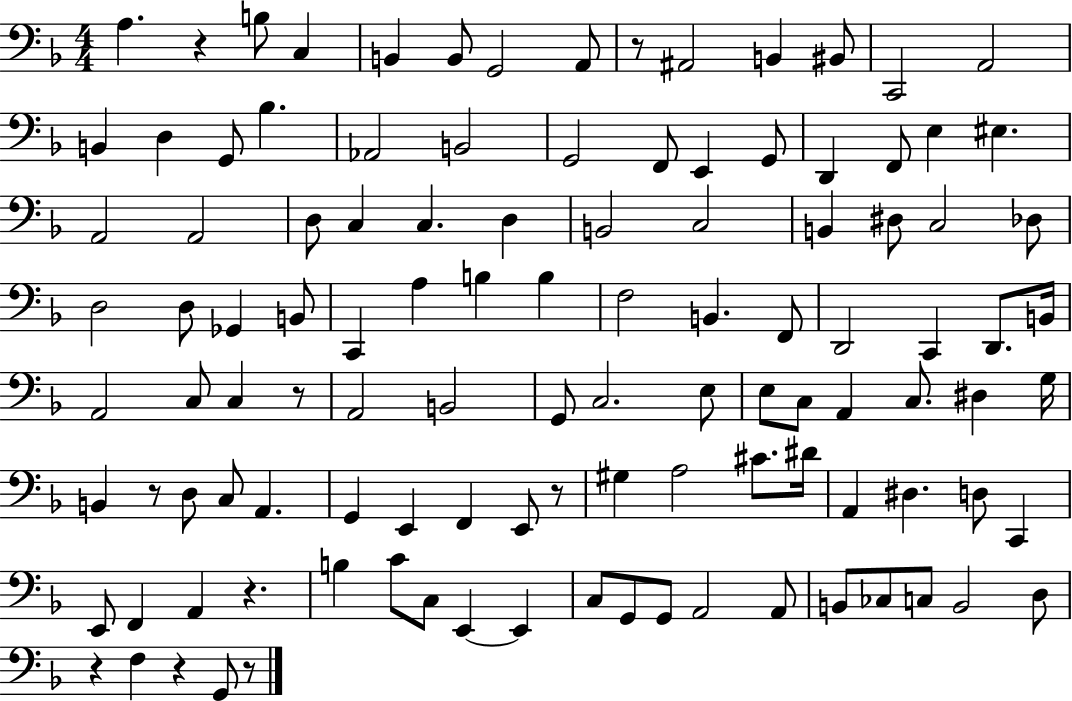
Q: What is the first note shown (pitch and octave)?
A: A3